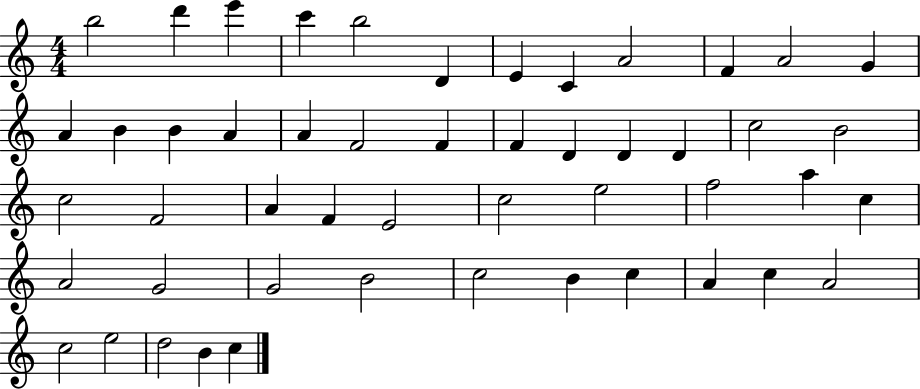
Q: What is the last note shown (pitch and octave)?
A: C5